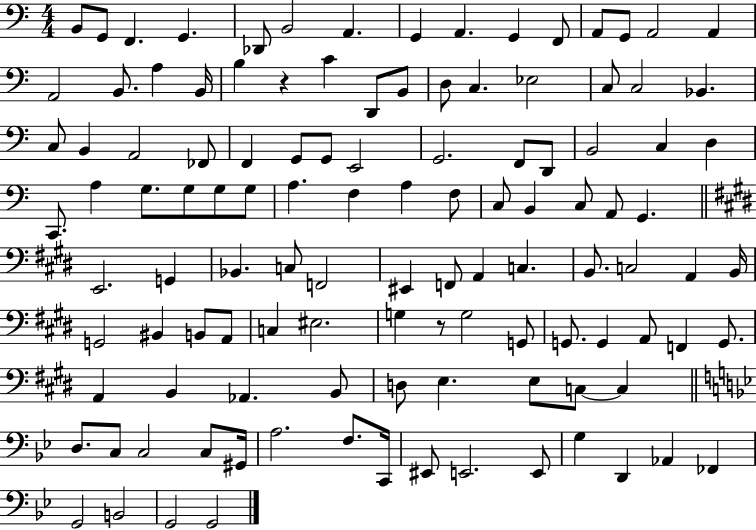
B2/e G2/e F2/q. G2/q. Db2/e B2/h A2/q. G2/q A2/q. G2/q F2/e A2/e G2/e A2/h A2/q A2/h B2/e. A3/q B2/s B3/q R/q C4/q D2/e B2/e D3/e C3/q. Eb3/h C3/e C3/h Bb2/q. C3/e B2/q A2/h Fb2/e F2/q G2/e G2/e E2/h G2/h. F2/e D2/e B2/h C3/q D3/q C2/e. A3/q G3/e. G3/e G3/e G3/e A3/q. F3/q A3/q F3/e C3/e B2/q C3/e A2/e G2/q. E2/h. G2/q Bb2/q. C3/e F2/h E#2/q F2/e A2/q C3/q. B2/e. C3/h A2/q B2/s G2/h B#2/q B2/e A2/e C3/q E#3/h. G3/q R/e G3/h G2/e G2/e. G2/q A2/e F2/q G2/e. A2/q B2/q Ab2/q. B2/e D3/e E3/q. E3/e C3/e C3/q D3/e. C3/e C3/h C3/e G#2/s A3/h. F3/e. C2/s E#2/e E2/h. E2/e G3/q D2/q Ab2/q Fb2/q G2/h B2/h G2/h G2/h